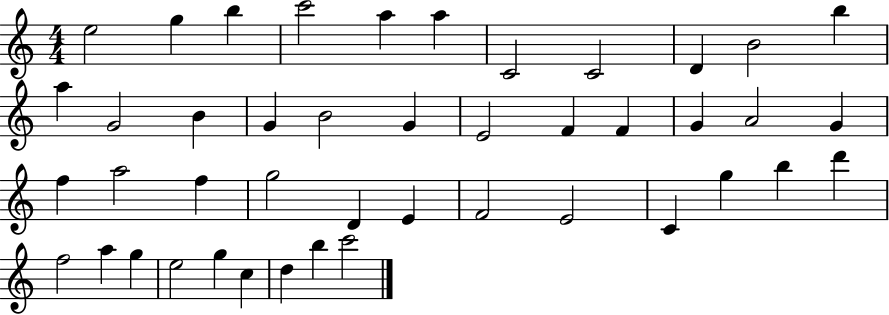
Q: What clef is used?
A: treble